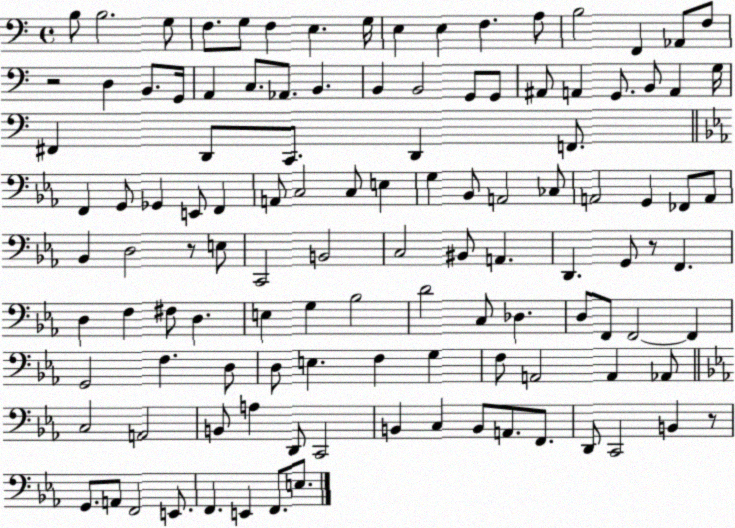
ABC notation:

X:1
T:
M:C
L:1/8
K:C clef=bass
B, B,6 G, | F,3/2 G, F,2 E,3 G,/2 | E,2 E,2 F,3 A, | B,4 F,,2 _A,, F, |
z4 D,2 B,,3/2 G,,/2 | A,,2 C,3/2 _A,,3/2 B,,3 | B,,2 B,,4 G,, G,, | ^A,, =A,,2 G,,3/2 B,, =A,,2 G,/2 |
^F,,2 D,, C,,3/2 D,,2 =F,,3/2 ||
K:Cm clef=bass
F,,2 G,, _G,,2 =E,, F,,2 | =A,, C,4 C, =E,2 | G,2 B,, =A,,4 _C, | =A,,4 G,,2 _F,, =A,, |
B,,2 D,4 z =E, | C,,4 =B,,4 | C,4 ^B,, =A,,3 | D,,3 G,, z F,,3 |
D,2 F,2 ^F, D,3 | =E,2 G,2 B,4 | D4 C, _D,3 | D, F,, F,,4- F,,2 |
G,,4 F,3 D, | D, =E,3 F,2 G,2 | F, =A,,4 =A,,2 _A,, ||
K:Cm clef=bass
C,4 =A,,4 | =B,, =A,2 D,, C,,4 | =B,,2 C,2 =B,, =A,,3/2 F,,3/2 | D,, C,,4 =B,,2 z |
G,,3/2 =A,, F,,4 =E,,3/2 | F,,3 =E,,2 F,,3/2 =E,3/2 |]